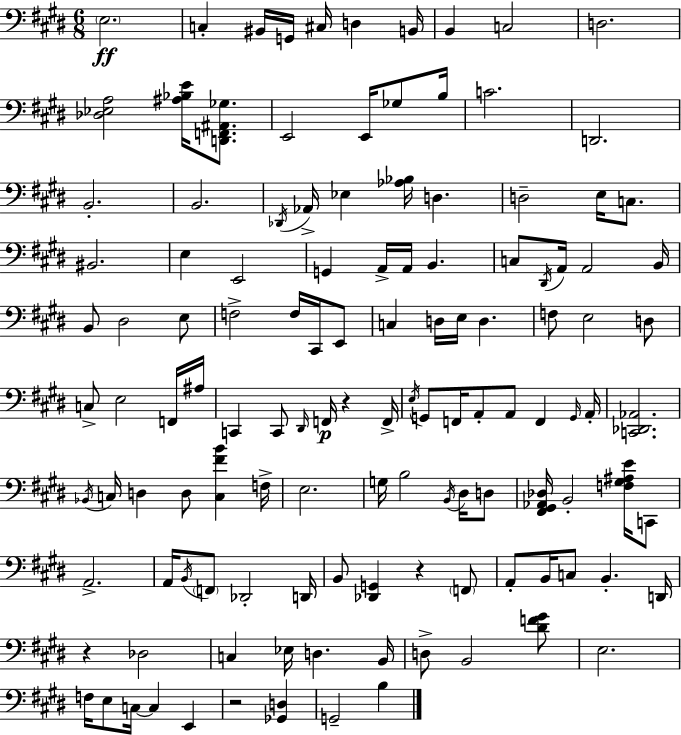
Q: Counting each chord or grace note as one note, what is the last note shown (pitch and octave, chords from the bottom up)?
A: B3